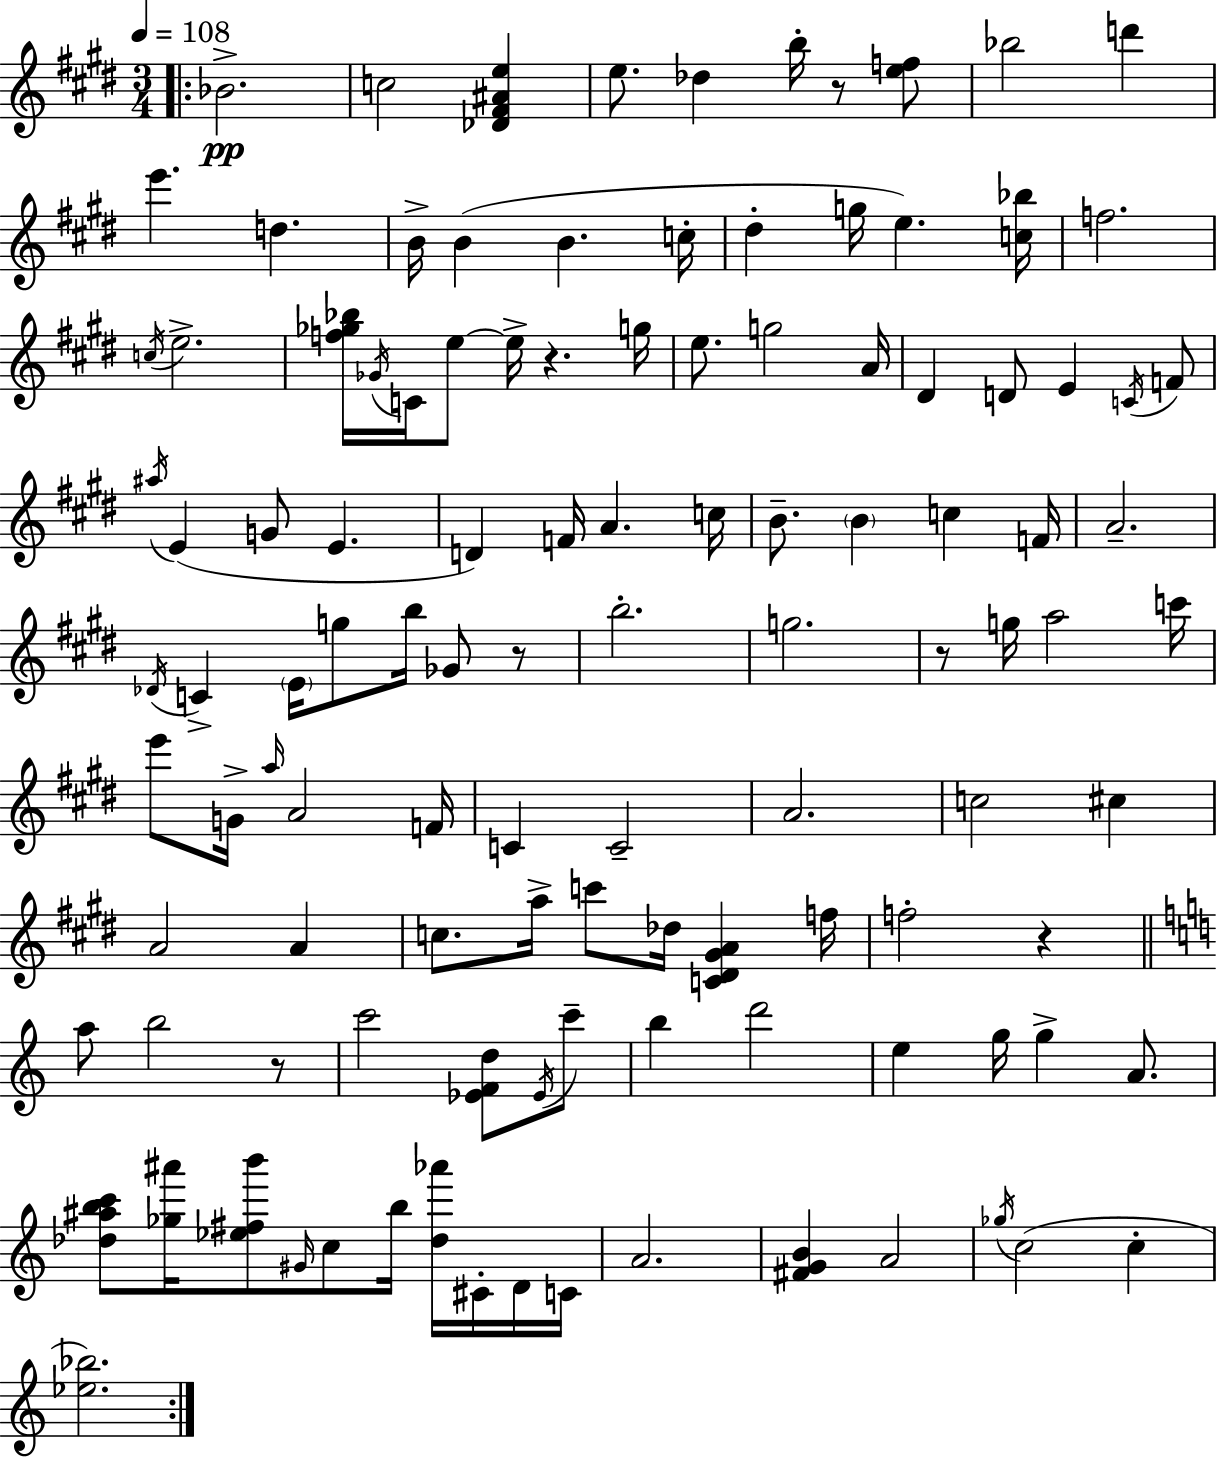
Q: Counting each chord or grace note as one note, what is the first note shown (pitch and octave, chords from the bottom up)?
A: Bb4